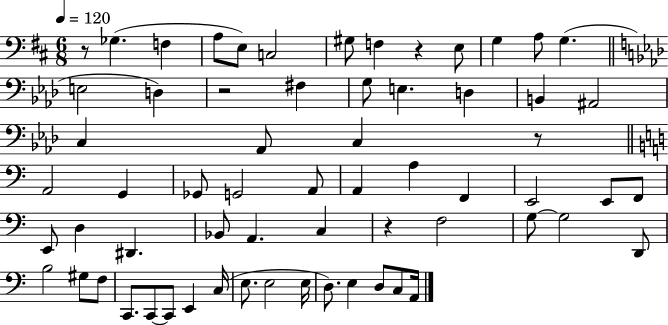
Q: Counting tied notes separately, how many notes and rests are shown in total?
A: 64